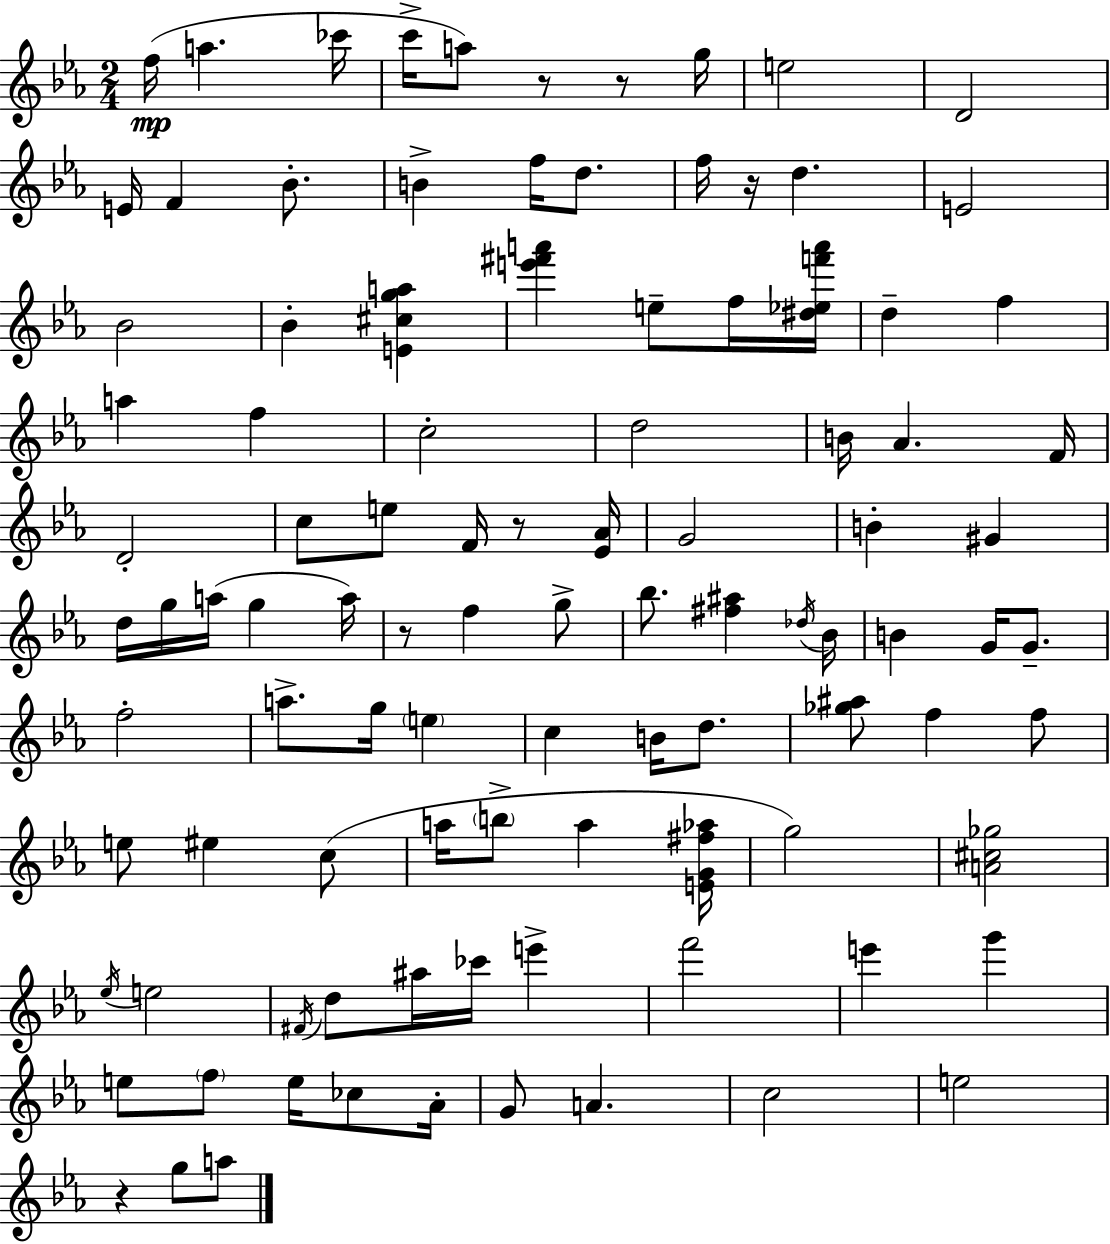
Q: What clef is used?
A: treble